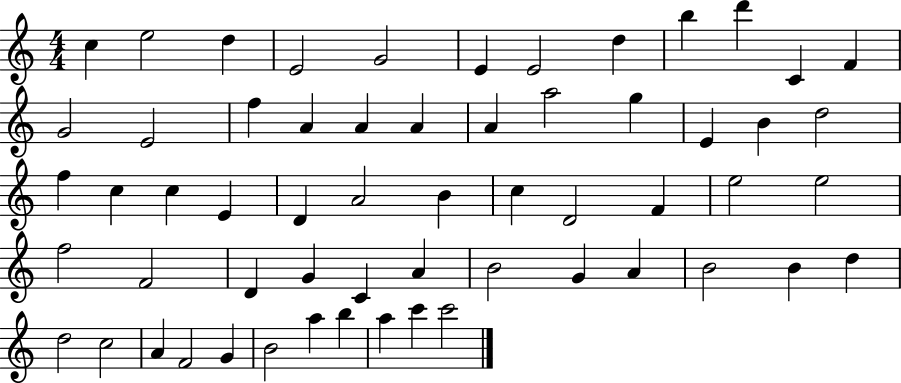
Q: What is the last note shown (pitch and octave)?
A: C6